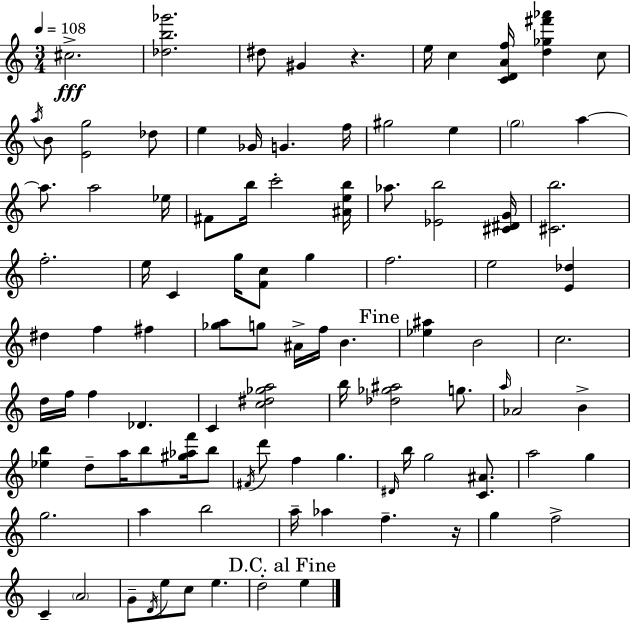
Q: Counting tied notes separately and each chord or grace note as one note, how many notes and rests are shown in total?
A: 99